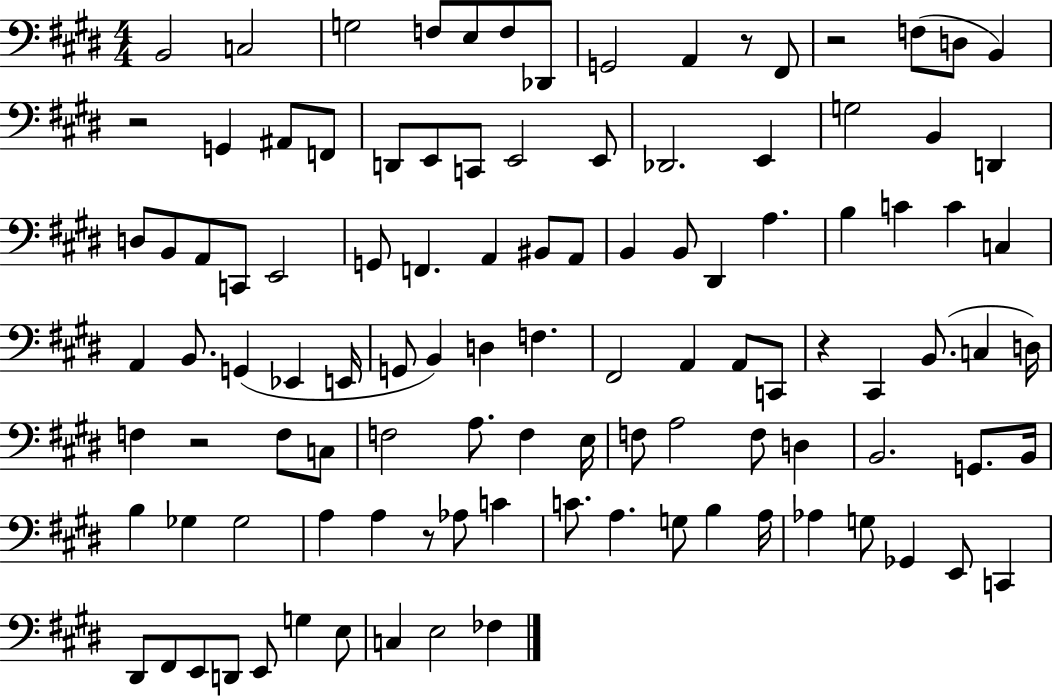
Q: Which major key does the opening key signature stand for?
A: E major